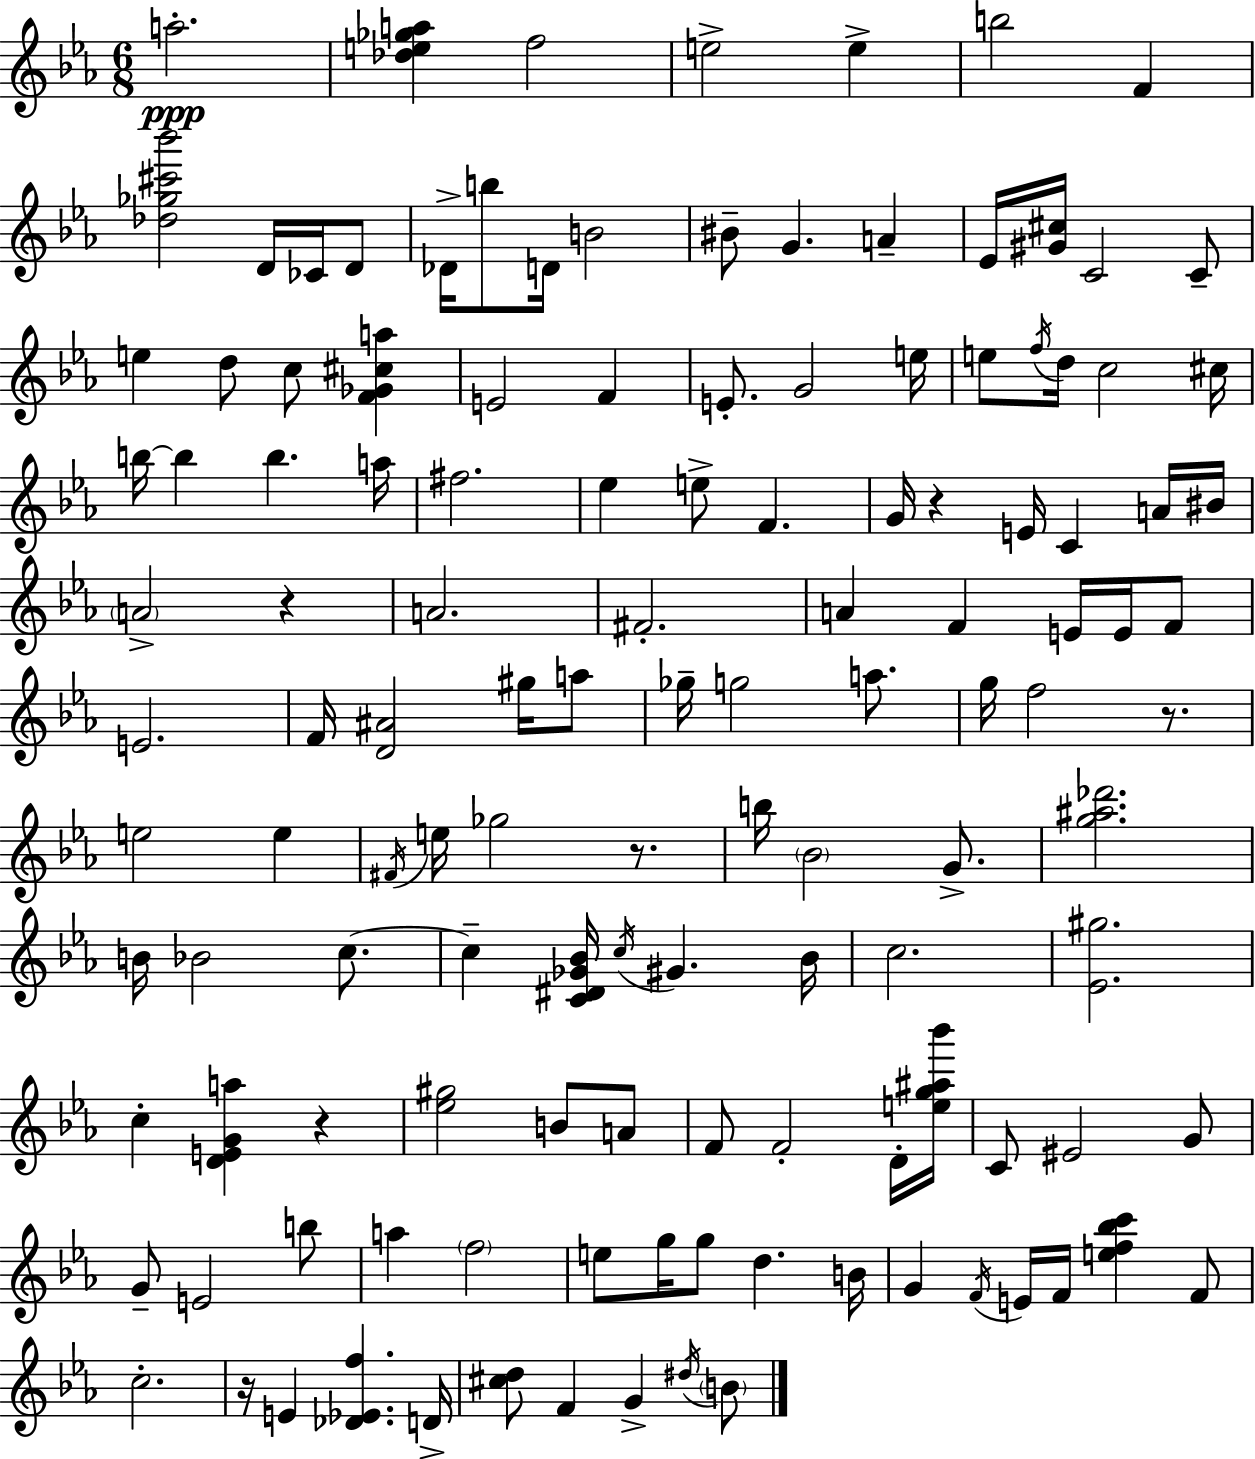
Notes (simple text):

A5/h. [Db5,E5,Gb5,A5]/q F5/h E5/h E5/q B5/h F4/q [Db5,Gb5,C#6,Bb6]/h D4/s Cb4/s D4/e Db4/s B5/e D4/s B4/h B#4/e G4/q. A4/q Eb4/s [G#4,C#5]/s C4/h C4/e E5/q D5/e C5/e [F4,Gb4,C#5,A5]/q E4/h F4/q E4/e. G4/h E5/s E5/e {F5/s} D5/s C5/h C#5/s B5/s B5/q B5/q. A5/s F#5/h. Eb5/q E5/e F4/q. G4/s R/q E4/s C4/q A4/s B#4/s A4/h R/q A4/h. F#4/h. A4/q F4/q E4/s E4/s F4/e E4/h. F4/s [D4,A#4]/h G#5/s A5/e Gb5/s G5/h A5/e. G5/s F5/h R/e. E5/h E5/q {F#4/s} E5/s Gb5/h R/e. B5/s Bb4/h G4/e. [G5,A#5,Db6]/h. B4/s Bb4/h C5/e. C5/q [C4,D#4,Gb4,Bb4]/s {C5/s} G#4/q. Bb4/s C5/h. [Eb4,G#5]/h. C5/q [D4,E4,G4,A5]/q R/q [Eb5,G#5]/h B4/e A4/e F4/e F4/h D4/s [E5,G5,A#5,Bb6]/s C4/e E#4/h G4/e G4/e E4/h B5/e A5/q F5/h E5/e G5/s G5/e D5/q. B4/s G4/q {F4/s} E4/s F4/s [E5,F5,Bb5,C6]/q F4/e C5/h. R/s E4/q [Db4,Eb4,F5]/q. D4/s [C#5,D5]/e F4/q G4/q {D#5/s} B4/e